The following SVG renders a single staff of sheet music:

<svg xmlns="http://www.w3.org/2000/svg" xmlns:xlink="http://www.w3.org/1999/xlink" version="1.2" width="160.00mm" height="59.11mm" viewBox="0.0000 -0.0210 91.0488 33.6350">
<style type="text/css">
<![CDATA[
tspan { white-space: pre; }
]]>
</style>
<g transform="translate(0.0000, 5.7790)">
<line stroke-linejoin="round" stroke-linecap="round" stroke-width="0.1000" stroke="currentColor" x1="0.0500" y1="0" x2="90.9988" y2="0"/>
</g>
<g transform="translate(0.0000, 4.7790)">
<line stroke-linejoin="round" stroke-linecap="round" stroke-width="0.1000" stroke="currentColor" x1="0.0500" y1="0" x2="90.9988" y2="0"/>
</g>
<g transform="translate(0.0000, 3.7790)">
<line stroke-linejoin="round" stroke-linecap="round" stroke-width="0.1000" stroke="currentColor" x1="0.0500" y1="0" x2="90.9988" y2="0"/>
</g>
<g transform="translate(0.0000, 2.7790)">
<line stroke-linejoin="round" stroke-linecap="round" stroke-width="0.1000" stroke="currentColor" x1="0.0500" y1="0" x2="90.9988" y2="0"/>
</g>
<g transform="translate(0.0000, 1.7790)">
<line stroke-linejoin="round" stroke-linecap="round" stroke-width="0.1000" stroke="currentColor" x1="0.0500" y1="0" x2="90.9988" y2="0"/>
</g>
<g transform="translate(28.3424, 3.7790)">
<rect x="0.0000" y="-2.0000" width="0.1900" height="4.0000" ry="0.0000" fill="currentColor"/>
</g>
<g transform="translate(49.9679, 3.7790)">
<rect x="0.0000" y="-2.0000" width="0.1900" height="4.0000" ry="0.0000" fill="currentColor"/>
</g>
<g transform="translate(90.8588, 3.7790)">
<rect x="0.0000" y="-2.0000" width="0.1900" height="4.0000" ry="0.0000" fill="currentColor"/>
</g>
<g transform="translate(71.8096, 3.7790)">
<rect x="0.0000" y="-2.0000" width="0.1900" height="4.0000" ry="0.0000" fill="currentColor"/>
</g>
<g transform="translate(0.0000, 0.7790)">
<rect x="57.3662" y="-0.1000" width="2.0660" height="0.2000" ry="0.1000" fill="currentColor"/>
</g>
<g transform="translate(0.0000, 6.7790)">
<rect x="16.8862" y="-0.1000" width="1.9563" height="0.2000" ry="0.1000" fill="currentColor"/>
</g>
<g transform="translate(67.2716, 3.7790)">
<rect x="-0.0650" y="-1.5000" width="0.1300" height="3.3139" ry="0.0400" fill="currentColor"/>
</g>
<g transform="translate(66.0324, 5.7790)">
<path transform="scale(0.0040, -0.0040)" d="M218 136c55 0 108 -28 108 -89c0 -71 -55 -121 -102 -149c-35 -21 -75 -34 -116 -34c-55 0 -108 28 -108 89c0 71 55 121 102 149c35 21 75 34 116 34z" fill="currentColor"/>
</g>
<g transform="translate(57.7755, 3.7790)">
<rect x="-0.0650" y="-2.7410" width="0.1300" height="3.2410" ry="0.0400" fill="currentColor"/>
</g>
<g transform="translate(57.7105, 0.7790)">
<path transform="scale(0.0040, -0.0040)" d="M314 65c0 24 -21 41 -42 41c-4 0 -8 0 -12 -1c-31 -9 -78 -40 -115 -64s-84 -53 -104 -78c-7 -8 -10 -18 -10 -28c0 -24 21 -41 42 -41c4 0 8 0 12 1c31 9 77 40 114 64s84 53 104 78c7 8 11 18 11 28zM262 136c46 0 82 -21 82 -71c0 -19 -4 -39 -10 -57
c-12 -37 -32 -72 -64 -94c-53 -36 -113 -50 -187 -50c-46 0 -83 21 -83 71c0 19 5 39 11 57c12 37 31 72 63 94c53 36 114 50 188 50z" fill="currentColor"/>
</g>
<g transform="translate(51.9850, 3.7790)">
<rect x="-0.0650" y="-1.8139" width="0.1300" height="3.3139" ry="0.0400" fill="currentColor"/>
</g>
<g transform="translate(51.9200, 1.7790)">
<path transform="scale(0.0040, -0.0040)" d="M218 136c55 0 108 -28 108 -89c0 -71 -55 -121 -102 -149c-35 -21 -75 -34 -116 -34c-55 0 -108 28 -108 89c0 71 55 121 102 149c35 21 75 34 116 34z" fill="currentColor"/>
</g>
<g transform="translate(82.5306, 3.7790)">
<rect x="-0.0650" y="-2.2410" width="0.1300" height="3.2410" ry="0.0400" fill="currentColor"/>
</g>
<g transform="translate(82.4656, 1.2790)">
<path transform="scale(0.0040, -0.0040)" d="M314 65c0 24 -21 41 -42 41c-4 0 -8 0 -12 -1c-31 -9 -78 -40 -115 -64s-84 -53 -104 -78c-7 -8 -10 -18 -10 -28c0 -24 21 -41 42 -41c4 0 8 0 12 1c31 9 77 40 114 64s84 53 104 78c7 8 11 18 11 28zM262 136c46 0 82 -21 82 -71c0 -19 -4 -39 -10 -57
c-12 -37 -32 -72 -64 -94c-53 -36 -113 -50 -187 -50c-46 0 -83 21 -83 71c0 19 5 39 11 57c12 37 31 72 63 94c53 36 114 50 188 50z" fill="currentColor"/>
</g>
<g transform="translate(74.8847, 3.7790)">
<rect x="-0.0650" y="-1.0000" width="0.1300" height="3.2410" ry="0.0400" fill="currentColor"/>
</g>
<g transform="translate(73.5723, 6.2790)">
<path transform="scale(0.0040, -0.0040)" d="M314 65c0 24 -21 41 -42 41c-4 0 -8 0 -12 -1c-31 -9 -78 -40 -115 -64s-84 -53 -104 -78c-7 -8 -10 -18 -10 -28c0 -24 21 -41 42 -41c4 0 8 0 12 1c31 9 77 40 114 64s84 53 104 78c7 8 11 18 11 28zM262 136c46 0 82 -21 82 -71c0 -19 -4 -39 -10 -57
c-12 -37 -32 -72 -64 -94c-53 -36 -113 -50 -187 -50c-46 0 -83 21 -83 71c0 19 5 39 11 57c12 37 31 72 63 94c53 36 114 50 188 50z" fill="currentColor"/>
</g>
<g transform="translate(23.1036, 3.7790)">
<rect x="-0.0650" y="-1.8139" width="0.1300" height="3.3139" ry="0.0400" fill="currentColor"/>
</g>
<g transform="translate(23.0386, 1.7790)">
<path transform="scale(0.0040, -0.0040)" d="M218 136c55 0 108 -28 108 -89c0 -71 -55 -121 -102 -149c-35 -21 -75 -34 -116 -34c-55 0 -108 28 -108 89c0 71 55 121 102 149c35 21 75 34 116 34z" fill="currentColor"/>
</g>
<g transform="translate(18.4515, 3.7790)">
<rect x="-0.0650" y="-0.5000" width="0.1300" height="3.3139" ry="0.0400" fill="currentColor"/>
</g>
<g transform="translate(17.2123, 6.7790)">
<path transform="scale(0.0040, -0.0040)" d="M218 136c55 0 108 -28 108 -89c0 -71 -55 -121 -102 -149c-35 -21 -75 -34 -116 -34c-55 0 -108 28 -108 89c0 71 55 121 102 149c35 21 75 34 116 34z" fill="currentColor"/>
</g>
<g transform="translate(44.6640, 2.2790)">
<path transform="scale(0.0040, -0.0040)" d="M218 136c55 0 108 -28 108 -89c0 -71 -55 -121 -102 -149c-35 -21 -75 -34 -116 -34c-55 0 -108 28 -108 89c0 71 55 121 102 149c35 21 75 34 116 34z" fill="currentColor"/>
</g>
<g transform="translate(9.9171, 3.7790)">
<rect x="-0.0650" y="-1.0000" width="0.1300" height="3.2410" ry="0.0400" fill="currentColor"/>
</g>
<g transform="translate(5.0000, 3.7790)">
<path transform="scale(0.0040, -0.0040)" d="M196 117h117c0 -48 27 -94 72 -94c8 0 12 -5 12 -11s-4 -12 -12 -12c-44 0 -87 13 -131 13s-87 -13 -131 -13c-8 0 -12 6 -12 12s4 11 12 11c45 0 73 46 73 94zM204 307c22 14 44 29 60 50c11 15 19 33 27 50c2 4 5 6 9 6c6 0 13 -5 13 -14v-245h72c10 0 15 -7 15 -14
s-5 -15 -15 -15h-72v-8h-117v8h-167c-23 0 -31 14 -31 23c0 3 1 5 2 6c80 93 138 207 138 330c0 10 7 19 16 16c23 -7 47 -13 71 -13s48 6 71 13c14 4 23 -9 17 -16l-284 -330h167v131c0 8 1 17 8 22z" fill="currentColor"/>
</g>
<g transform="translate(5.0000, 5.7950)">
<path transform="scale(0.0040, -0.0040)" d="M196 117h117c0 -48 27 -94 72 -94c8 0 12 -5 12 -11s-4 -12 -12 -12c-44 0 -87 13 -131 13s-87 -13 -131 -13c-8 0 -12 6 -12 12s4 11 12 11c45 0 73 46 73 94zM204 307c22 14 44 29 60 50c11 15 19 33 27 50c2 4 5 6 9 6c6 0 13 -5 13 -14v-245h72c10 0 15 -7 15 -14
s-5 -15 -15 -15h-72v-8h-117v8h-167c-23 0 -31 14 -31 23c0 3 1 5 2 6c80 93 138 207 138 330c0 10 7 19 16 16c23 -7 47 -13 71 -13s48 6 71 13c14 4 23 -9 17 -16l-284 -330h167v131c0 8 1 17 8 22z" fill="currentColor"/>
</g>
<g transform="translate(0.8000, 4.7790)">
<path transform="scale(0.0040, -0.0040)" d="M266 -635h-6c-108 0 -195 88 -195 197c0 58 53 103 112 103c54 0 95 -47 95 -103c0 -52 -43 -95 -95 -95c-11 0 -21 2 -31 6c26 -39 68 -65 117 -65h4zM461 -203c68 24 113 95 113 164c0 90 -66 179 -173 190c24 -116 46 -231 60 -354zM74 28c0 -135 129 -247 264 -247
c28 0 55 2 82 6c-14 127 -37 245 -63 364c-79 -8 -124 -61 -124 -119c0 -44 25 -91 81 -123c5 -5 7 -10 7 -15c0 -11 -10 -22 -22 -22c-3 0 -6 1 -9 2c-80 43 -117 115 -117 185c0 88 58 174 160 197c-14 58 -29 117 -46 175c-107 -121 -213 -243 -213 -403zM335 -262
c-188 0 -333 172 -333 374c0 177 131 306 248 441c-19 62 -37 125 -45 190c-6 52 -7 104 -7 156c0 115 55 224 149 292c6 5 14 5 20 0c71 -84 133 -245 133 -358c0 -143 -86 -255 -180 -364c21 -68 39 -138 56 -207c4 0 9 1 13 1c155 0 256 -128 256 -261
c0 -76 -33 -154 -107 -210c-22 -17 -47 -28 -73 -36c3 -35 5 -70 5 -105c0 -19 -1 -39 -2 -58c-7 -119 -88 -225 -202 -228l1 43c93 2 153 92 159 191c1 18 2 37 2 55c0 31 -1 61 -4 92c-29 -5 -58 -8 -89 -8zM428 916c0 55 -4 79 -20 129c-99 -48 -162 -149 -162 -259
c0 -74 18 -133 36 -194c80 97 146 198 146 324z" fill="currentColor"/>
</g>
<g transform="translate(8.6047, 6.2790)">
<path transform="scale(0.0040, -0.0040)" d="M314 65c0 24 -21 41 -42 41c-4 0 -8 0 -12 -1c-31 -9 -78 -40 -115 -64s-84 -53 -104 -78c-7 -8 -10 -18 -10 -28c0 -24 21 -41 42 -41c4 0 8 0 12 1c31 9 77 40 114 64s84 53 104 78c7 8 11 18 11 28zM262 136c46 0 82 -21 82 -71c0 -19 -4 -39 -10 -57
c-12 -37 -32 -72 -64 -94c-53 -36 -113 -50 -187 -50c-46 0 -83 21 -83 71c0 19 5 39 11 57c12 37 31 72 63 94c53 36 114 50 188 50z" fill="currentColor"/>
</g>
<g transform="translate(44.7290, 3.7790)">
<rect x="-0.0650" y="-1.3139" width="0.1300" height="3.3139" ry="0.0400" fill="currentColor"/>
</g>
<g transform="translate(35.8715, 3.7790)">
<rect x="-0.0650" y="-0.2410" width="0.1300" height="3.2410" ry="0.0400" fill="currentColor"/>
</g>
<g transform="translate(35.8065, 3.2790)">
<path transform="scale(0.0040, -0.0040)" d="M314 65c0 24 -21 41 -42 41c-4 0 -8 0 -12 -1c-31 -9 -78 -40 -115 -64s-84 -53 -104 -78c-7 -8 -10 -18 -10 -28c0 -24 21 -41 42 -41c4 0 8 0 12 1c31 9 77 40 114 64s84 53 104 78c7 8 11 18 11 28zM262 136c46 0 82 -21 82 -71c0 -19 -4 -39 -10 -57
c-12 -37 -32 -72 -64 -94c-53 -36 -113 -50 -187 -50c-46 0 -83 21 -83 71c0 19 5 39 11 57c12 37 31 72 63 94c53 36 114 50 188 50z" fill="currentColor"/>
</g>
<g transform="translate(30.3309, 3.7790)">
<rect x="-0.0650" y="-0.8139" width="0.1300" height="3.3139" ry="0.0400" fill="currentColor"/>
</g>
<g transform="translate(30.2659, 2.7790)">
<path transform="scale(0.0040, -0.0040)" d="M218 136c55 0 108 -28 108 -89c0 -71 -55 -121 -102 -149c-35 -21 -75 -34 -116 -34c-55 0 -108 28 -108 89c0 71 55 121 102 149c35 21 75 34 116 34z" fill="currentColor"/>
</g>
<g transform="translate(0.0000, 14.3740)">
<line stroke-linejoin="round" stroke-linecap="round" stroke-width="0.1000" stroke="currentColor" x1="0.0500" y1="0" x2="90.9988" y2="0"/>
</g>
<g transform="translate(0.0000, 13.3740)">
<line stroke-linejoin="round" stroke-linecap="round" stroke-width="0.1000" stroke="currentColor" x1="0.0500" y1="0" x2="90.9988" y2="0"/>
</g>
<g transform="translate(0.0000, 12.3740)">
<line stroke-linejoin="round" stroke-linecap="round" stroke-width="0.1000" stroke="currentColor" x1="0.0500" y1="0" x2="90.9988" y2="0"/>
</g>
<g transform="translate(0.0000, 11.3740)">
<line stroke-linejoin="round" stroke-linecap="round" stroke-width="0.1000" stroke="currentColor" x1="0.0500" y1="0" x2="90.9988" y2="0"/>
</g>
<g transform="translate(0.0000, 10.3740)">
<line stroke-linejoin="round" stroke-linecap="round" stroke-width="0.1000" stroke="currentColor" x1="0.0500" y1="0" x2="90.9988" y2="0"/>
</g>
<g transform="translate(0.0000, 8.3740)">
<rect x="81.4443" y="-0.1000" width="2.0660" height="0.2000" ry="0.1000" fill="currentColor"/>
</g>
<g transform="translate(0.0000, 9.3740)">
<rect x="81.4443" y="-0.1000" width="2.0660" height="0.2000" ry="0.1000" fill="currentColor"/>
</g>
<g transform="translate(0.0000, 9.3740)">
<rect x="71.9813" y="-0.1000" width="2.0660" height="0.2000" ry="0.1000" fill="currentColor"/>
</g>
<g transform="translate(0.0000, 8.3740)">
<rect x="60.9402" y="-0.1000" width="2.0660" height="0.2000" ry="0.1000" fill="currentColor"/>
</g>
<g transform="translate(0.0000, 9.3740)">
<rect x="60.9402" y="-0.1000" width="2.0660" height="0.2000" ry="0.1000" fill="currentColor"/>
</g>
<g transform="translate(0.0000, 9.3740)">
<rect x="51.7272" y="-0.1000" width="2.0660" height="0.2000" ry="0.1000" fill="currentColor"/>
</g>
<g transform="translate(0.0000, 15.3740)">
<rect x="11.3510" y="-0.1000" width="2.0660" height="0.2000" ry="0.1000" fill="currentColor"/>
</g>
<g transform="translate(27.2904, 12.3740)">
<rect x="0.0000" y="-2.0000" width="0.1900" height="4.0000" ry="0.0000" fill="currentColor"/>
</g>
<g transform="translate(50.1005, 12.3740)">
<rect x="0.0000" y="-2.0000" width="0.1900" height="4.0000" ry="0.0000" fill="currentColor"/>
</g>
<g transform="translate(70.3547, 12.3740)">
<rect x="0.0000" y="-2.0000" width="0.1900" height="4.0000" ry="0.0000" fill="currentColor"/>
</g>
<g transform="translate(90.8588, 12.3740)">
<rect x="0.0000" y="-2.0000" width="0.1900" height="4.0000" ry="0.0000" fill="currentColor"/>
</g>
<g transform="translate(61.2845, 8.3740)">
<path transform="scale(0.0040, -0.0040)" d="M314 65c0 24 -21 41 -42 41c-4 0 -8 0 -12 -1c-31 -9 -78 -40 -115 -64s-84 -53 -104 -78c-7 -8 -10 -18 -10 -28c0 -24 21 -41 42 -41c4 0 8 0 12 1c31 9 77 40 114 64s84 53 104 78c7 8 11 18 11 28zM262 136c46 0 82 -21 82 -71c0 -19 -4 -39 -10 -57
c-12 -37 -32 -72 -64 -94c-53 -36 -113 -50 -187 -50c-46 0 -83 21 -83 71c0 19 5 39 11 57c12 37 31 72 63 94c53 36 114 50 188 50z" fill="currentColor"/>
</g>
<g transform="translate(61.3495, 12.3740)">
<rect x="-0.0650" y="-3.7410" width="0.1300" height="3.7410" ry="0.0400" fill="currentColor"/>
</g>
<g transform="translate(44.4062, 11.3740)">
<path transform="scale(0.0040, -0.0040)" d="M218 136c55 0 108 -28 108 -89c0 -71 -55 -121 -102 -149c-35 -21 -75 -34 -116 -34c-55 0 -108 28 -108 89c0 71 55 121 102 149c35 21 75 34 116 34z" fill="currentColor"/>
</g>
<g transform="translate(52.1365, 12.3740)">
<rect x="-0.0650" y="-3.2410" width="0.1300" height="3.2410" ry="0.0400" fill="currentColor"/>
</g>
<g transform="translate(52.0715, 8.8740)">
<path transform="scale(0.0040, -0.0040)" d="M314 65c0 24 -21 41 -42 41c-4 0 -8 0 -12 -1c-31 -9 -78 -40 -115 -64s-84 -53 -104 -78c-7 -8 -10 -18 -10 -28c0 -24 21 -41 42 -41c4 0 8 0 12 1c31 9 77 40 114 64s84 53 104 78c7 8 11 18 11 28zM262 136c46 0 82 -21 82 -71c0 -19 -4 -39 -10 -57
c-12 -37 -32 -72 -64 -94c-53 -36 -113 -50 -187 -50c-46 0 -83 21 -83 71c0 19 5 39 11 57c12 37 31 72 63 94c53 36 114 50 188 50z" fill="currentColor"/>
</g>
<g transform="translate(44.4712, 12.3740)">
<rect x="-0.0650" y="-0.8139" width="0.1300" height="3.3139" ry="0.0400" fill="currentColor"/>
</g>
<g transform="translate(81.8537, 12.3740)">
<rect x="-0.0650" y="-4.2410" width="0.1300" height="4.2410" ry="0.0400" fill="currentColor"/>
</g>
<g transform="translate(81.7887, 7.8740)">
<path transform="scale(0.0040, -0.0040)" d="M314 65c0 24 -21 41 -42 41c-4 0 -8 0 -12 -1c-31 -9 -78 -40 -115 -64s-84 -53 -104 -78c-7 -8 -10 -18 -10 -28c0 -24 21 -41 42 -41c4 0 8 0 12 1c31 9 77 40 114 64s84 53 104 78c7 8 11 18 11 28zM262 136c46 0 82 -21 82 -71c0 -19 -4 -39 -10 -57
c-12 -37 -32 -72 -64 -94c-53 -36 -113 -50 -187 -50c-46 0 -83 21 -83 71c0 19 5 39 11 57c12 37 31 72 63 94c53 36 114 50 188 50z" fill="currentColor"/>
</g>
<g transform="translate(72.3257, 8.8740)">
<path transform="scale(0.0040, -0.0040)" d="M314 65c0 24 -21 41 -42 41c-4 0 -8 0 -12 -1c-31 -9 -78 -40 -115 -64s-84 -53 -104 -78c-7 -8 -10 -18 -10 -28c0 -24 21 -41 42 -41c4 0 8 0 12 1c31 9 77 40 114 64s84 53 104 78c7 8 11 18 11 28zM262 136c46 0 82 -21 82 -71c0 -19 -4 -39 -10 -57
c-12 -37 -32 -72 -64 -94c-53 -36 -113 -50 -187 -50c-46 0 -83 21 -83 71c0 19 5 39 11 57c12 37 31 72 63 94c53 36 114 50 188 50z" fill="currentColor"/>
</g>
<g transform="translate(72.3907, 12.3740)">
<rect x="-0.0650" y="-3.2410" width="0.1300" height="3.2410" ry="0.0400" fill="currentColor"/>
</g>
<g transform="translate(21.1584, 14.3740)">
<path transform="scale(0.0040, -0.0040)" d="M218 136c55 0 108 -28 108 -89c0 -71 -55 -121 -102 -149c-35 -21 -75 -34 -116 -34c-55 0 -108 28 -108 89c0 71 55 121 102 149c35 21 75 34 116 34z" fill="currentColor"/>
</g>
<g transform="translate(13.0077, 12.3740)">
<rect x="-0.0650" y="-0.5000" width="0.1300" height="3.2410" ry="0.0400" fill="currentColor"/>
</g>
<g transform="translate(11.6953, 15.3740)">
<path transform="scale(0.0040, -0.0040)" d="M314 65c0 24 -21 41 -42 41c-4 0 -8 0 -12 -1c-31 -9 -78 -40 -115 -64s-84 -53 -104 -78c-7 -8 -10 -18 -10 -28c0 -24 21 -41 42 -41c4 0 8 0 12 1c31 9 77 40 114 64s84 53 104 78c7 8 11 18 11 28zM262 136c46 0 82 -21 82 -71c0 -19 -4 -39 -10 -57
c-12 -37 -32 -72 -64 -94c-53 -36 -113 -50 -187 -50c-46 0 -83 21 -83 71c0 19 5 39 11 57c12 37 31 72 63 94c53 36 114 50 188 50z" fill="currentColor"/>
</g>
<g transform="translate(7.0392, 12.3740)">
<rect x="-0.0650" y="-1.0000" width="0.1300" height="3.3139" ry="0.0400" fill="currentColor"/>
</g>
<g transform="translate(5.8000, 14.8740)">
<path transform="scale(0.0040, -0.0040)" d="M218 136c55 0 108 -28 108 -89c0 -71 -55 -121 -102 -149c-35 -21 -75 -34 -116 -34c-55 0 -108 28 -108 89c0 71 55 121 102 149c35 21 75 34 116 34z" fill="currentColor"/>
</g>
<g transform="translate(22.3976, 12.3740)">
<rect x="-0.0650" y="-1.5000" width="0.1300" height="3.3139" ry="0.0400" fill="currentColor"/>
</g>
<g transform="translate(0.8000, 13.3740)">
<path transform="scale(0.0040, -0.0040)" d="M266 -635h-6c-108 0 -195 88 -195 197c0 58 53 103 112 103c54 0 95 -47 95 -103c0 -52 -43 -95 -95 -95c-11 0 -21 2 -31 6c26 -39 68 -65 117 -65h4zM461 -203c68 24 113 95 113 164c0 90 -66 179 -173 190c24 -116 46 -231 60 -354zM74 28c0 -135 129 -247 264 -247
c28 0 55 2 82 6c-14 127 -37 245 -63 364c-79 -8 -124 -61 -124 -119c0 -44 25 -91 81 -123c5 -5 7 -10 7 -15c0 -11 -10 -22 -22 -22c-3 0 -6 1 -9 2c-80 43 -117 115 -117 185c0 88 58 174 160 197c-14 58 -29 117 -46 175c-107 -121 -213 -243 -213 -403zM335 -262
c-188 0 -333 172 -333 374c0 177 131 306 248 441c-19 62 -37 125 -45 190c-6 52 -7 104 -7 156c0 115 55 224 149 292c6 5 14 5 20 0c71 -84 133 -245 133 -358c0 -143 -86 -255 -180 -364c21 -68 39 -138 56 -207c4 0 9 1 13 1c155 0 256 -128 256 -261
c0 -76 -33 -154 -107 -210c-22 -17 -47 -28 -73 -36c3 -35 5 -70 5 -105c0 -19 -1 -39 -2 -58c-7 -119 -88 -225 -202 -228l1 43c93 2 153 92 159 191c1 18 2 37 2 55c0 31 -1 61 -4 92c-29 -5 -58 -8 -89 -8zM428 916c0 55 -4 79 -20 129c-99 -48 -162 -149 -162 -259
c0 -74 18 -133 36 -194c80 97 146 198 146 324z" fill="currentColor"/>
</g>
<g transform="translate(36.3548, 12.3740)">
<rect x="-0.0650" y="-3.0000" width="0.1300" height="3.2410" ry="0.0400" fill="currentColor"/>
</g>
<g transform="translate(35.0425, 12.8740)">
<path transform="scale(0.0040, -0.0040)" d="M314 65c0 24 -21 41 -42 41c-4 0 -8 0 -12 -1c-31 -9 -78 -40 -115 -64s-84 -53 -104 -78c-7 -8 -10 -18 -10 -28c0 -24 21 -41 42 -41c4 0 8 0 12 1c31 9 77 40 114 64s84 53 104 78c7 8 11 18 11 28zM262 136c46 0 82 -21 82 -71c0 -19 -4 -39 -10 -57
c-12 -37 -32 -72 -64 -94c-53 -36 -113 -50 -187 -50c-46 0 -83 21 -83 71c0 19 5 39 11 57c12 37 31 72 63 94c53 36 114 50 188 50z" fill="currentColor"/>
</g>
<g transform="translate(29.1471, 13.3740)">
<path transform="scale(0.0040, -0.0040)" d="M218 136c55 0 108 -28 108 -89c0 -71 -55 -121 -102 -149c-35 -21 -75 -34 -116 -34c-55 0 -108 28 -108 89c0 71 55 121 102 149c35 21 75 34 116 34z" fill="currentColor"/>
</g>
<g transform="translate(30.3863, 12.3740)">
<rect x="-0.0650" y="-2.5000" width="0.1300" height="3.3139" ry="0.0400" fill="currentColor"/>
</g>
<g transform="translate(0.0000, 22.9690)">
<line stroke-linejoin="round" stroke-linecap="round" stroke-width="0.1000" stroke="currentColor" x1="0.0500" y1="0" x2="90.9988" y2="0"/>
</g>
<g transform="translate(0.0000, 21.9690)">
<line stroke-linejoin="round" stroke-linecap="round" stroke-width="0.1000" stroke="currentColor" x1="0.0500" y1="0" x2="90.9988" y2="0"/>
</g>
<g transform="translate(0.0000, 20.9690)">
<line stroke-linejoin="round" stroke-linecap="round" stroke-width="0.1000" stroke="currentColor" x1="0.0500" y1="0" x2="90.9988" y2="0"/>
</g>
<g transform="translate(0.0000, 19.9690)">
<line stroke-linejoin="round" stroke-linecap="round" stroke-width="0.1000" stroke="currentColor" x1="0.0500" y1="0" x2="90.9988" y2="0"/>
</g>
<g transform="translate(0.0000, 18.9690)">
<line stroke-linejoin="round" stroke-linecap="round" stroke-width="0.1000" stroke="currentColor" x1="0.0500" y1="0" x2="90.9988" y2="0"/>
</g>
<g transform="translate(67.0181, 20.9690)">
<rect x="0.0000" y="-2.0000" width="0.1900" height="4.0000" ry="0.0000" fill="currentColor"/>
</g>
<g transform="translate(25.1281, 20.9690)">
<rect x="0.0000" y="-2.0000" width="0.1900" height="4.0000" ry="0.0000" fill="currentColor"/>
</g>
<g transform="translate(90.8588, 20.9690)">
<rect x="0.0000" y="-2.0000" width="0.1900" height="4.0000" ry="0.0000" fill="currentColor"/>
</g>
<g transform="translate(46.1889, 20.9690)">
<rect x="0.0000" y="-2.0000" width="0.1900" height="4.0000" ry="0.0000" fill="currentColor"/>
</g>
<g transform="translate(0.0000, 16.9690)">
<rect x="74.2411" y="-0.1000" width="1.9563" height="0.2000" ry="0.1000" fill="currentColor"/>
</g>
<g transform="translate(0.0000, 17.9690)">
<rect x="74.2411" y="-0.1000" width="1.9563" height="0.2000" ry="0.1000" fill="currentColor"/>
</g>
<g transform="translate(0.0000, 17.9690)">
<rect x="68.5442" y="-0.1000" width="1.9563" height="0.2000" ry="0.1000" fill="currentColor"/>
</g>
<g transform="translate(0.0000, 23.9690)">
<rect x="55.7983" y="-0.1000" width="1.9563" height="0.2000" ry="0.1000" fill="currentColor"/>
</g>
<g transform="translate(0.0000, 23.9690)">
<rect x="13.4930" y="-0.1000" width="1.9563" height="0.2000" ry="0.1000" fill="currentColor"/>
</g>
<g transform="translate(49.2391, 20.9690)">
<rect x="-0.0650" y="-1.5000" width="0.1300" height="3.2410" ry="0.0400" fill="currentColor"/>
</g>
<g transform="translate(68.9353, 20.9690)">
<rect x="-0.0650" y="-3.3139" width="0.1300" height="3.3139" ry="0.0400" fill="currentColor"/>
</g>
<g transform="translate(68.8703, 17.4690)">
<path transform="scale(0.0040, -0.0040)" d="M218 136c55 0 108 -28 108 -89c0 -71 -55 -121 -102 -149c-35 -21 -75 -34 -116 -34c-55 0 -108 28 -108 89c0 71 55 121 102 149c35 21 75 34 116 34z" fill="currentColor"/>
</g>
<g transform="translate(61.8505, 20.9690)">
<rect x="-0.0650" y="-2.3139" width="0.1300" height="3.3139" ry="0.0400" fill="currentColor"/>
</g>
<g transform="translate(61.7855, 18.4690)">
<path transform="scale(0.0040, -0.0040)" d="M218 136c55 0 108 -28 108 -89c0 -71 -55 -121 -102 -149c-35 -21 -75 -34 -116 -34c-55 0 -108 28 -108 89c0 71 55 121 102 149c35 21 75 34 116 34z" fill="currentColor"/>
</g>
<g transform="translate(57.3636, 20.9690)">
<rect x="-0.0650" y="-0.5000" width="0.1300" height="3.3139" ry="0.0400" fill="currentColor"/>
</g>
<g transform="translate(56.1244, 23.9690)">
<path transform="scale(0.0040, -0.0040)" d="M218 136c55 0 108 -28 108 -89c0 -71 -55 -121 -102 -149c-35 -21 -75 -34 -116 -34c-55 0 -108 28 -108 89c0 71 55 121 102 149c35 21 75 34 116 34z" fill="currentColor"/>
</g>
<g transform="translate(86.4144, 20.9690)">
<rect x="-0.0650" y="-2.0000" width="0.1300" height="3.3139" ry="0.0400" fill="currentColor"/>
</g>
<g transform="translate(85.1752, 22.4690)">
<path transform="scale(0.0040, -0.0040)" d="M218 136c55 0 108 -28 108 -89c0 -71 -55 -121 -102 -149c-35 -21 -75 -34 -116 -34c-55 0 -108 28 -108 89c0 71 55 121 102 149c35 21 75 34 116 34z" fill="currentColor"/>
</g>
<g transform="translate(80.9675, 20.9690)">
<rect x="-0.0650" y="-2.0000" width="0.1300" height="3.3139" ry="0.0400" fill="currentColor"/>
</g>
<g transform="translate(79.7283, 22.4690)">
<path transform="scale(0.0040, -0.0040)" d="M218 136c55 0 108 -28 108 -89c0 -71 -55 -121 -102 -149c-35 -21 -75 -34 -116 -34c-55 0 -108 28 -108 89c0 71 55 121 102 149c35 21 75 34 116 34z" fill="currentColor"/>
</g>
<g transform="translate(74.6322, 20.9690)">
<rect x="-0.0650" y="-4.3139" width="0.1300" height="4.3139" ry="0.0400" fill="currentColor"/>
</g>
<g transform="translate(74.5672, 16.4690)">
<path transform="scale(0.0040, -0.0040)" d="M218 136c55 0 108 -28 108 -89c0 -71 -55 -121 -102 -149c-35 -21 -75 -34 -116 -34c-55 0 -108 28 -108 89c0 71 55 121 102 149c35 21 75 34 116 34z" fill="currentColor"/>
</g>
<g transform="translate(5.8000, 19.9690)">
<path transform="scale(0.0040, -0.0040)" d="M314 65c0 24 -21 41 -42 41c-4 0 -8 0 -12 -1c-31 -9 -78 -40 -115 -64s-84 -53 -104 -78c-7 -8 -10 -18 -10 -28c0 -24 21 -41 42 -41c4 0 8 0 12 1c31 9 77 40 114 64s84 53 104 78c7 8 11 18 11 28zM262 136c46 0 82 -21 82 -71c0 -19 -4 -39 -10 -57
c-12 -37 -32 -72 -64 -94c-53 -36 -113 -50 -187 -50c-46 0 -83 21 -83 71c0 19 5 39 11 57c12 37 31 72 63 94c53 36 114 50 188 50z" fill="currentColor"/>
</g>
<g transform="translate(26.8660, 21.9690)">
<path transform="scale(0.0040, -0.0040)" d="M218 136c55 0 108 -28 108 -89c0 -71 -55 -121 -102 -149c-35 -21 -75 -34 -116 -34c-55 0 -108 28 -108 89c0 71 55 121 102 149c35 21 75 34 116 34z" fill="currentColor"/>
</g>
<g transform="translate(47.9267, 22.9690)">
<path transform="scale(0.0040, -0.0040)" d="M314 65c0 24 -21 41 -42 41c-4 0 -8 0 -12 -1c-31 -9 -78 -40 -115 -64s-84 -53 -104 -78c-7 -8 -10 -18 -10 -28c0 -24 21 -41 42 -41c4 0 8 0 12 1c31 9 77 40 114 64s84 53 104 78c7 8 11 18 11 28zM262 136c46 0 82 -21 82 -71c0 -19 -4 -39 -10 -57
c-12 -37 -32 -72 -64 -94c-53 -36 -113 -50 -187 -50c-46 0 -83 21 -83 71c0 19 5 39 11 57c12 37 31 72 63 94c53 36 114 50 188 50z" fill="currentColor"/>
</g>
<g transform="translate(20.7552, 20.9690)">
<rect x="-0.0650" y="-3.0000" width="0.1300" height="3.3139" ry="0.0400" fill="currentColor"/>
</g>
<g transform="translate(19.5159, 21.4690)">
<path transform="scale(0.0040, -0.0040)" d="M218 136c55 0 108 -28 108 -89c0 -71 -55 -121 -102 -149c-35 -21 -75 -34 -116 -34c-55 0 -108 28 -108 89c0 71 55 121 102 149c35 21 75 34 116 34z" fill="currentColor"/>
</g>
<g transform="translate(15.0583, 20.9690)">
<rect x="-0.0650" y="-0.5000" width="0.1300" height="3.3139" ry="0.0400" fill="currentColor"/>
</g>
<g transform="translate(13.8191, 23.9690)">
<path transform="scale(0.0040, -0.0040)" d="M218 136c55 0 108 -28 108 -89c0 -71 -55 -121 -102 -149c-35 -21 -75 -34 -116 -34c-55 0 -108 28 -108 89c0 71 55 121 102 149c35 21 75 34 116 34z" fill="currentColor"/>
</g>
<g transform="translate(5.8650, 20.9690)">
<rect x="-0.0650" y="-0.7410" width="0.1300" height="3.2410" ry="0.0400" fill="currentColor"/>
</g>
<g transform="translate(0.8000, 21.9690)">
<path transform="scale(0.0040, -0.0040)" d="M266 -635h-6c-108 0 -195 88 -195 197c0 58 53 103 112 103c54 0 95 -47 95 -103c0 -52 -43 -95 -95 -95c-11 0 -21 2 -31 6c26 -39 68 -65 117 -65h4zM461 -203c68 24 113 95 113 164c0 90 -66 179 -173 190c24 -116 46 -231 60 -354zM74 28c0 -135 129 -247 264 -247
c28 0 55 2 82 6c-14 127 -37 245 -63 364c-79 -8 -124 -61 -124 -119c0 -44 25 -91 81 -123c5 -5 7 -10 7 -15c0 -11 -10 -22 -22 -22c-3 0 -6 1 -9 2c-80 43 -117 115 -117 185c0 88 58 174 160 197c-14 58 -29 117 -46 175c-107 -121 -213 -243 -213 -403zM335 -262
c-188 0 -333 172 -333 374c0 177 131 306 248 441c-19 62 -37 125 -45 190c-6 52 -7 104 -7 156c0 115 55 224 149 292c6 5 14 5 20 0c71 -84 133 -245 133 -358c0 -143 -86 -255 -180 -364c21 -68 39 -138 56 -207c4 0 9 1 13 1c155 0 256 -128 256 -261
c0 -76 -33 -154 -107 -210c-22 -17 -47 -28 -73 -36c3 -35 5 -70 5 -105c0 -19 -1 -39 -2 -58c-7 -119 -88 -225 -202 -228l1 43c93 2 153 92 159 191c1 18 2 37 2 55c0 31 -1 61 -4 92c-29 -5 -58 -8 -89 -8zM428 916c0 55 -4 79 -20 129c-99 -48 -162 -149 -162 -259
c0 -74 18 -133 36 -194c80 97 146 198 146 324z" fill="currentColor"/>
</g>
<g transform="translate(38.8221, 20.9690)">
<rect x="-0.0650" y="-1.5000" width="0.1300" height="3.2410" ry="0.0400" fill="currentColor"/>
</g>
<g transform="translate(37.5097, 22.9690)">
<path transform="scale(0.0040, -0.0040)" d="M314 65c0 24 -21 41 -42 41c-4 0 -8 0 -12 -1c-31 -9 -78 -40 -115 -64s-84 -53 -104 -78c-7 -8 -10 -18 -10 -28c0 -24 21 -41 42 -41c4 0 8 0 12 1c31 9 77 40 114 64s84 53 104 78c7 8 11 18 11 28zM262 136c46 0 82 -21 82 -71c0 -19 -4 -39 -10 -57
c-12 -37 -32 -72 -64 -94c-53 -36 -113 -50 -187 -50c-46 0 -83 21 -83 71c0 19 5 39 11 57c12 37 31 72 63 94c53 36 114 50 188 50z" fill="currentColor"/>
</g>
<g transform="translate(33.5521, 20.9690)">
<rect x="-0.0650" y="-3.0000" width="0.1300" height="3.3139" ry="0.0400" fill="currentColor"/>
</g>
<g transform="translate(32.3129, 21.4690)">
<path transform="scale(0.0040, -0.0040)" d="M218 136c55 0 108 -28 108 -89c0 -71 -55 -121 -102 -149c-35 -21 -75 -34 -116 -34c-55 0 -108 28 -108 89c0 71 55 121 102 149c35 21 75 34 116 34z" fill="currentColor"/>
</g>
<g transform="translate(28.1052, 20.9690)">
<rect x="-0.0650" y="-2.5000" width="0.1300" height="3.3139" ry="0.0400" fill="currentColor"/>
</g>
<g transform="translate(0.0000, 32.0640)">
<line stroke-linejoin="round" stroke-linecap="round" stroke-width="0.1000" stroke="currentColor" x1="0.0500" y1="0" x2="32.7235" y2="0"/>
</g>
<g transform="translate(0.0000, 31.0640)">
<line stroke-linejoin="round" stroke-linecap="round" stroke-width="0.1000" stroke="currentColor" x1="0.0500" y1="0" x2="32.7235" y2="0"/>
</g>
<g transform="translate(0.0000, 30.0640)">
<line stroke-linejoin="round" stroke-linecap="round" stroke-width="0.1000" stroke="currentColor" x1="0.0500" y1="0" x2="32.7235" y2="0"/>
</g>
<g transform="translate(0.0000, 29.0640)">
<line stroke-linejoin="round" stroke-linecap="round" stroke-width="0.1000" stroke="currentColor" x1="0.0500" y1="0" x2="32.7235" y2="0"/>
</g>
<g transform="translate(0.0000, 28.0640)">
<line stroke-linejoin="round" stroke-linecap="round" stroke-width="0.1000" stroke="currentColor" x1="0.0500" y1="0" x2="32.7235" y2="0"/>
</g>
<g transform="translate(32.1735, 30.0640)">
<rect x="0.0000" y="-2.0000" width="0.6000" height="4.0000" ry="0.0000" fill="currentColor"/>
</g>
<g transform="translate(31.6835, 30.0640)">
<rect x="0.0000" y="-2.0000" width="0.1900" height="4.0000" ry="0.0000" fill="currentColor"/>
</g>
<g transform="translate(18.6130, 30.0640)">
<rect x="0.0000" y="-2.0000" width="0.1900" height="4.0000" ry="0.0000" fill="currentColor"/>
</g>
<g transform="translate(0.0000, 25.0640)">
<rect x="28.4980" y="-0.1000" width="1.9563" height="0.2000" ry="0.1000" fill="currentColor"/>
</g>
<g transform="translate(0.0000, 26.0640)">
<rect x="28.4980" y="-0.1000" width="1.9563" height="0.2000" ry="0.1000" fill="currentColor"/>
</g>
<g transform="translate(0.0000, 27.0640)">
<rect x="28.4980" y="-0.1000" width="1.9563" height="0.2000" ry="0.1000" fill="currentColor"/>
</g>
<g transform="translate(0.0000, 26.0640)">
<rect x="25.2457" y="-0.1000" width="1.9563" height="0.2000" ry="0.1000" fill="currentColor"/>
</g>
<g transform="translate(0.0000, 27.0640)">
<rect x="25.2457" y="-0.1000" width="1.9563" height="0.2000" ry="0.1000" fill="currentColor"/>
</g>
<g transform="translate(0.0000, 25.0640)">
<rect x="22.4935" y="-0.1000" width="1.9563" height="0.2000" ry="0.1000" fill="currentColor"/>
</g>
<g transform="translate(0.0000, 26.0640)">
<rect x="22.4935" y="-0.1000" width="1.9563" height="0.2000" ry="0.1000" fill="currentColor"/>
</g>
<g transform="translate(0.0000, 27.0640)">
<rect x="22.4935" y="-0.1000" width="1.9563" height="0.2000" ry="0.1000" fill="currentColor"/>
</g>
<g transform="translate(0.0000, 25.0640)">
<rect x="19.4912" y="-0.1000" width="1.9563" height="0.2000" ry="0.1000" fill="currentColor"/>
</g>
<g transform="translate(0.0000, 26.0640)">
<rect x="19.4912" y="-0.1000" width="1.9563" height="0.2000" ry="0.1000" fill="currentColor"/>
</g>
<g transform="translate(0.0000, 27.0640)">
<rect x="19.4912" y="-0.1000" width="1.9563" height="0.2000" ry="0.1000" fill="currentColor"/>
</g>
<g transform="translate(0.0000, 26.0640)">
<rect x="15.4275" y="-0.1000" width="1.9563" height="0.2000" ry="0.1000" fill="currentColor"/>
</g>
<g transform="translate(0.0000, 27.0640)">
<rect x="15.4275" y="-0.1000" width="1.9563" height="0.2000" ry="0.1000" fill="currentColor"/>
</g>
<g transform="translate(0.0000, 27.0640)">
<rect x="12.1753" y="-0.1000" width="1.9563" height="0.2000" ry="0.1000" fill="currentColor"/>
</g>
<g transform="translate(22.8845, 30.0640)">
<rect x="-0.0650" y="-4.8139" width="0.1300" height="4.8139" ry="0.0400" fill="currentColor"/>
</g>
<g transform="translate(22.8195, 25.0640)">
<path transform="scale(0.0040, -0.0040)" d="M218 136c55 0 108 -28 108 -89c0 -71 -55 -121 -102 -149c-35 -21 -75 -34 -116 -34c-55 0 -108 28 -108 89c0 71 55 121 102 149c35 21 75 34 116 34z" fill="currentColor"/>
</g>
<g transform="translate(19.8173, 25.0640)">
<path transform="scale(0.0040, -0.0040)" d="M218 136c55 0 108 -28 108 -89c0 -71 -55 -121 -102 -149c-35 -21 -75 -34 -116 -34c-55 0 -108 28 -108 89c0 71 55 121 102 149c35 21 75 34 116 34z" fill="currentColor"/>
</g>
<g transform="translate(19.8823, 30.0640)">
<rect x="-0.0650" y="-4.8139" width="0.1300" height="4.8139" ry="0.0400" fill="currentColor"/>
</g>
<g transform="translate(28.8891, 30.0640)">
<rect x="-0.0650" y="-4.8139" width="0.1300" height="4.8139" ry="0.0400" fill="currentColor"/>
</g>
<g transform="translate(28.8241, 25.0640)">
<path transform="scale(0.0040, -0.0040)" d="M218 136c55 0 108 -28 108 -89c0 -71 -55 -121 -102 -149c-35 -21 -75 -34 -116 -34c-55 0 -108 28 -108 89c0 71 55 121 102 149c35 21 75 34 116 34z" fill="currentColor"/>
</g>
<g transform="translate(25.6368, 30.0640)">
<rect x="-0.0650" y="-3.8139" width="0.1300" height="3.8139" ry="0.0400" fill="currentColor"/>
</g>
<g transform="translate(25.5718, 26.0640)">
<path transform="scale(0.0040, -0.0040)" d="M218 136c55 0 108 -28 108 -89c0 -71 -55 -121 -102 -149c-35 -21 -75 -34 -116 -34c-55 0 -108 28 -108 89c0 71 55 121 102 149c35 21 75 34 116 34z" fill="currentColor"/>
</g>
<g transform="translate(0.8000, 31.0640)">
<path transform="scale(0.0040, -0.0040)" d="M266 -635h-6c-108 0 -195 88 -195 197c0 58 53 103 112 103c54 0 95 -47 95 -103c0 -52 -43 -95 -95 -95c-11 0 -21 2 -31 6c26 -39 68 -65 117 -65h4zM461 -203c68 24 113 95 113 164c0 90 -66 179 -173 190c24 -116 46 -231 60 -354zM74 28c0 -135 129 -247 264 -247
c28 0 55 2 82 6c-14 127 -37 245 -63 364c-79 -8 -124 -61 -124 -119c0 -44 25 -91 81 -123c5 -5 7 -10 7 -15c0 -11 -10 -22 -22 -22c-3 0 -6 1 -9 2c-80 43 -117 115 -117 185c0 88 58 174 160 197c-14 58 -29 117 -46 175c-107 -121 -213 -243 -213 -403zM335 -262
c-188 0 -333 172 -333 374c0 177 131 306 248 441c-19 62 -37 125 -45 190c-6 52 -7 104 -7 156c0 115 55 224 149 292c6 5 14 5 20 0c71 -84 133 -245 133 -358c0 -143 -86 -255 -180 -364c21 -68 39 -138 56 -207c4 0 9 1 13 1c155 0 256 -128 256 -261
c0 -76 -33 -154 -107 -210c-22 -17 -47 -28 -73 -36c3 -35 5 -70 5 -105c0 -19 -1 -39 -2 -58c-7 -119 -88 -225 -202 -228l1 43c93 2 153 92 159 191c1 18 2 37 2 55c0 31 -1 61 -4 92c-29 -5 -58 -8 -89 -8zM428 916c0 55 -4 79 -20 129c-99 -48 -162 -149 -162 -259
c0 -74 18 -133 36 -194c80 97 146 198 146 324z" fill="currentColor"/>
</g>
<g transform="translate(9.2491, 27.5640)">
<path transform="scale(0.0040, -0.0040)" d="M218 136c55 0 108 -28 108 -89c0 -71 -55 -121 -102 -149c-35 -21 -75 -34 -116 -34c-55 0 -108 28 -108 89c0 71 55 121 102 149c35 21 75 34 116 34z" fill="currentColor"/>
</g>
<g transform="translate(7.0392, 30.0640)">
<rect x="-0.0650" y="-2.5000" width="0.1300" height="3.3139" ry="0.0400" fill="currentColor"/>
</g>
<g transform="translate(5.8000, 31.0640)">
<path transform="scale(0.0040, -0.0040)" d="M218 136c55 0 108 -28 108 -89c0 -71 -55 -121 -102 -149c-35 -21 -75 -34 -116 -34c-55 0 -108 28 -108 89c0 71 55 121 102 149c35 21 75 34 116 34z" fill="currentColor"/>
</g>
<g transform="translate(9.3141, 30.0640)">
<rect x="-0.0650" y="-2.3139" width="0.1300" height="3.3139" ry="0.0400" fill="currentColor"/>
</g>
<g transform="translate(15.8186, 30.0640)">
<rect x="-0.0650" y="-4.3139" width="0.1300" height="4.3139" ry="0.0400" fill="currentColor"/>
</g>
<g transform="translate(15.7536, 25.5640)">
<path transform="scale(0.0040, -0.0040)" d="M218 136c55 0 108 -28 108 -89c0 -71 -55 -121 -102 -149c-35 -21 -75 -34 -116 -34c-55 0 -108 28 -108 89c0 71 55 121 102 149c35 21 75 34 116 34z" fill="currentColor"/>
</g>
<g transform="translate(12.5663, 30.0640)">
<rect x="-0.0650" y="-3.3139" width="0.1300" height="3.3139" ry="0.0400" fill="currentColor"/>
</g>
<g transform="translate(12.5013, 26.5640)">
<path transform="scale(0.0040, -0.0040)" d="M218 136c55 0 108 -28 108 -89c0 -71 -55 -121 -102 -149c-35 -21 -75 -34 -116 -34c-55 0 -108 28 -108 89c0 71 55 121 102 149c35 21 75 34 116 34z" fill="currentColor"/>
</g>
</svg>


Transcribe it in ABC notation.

X:1
T:
M:4/4
L:1/8
K:C
D4 C2 f2 | d2 c4 e2 | f2 a4 E2 | D4 g4 |
D2 C4 E2 | G2 A4 d2 | b4 c'4 | b4 d'4 |
d4 C2 A2 | G2 A2 E4 | E4 C2 g2 | b2 d'2 F2 F2 |
G2 g2 b2 d'2 | e'2 e'2 c'2 e'2 |]